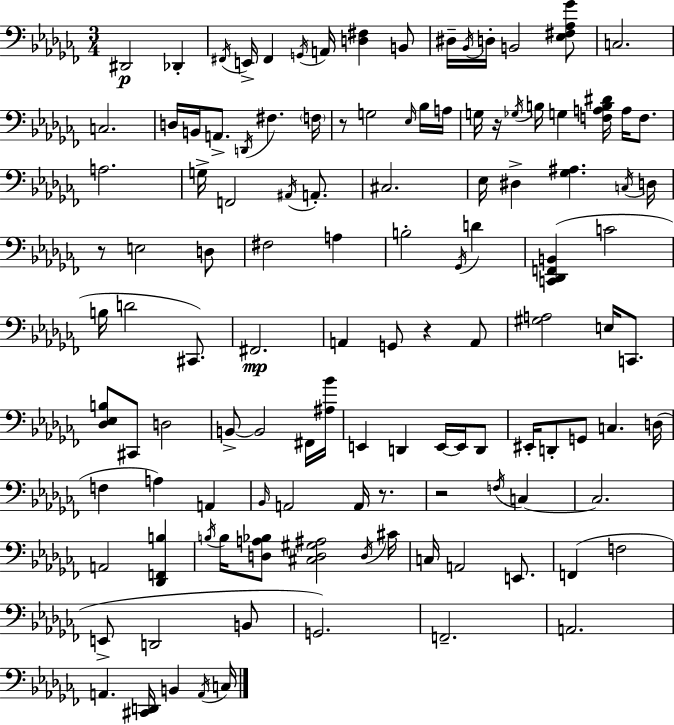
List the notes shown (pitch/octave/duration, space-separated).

D#2/h Db2/q {F#2/s} E2/s F#2/q {G2/s} A2/s [D3,F#3]/q B2/e D#3/s {Bb2/s} D3/s B2/h [Eb3,F#3,Ab3,Gb4]/e C3/h. C3/h. D3/s B2/s A2/e. {D2/s} F#3/q. F3/s R/e G3/h {Eb3/s} Bb3/s A3/s G3/s R/s {Gb3/s} B3/s G3/q [F3,A3,B3,D#4]/s A3/s F3/e. A3/h. G3/s F2/h {A#2/s} A2/e. C#3/h. Eb3/s D#3/q [Gb3,A#3]/q. {C3/s} D3/s R/e E3/h D3/e F#3/h A3/q B3/h {Gb2/s} D4/q [C2,Db2,F2,B2]/q C4/h B3/s D4/h C#2/e. F#2/h. A2/q G2/e R/q A2/e [G#3,A3]/h E3/s C2/e. [Db3,Eb3,B3]/e C#2/e D3/h B2/e B2/h F#2/s [A#3,Bb4]/s E2/q D2/q E2/s E2/s D2/e E#2/s D2/e G2/e C3/q. D3/s F3/q A3/q A2/q {Bb2/s} A2/h A2/s R/e. R/h {F3/s} C3/q C3/h. A2/h [Db2,F2,B3]/q {B3/s} B3/s [D3,A3,Bb3]/e [C#3,D3,G#3,A#3]/h {D3/s} C#4/s C3/s A2/h E2/e. F2/q F3/h E2/e D2/h B2/e G2/h. F2/h. A2/h. A2/q. [C#2,D2]/s B2/q {A2/s} C3/s